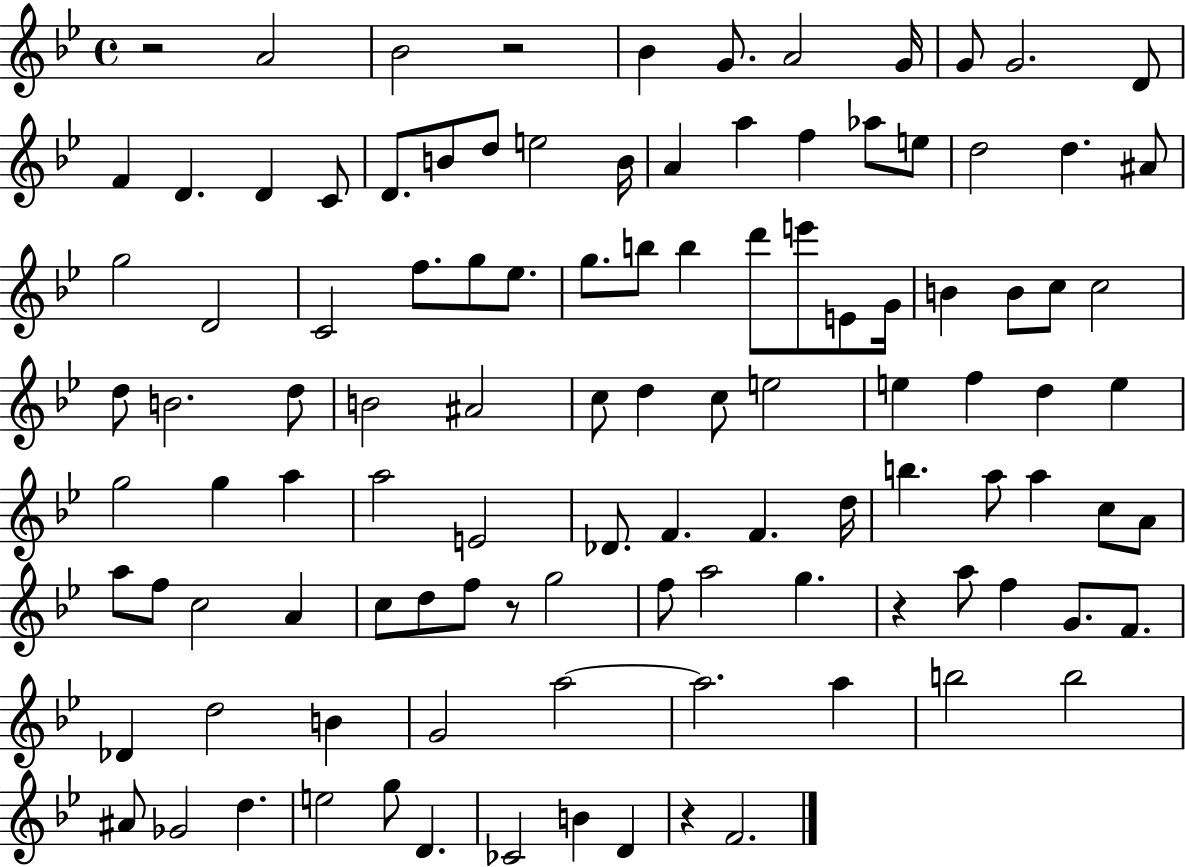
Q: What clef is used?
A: treble